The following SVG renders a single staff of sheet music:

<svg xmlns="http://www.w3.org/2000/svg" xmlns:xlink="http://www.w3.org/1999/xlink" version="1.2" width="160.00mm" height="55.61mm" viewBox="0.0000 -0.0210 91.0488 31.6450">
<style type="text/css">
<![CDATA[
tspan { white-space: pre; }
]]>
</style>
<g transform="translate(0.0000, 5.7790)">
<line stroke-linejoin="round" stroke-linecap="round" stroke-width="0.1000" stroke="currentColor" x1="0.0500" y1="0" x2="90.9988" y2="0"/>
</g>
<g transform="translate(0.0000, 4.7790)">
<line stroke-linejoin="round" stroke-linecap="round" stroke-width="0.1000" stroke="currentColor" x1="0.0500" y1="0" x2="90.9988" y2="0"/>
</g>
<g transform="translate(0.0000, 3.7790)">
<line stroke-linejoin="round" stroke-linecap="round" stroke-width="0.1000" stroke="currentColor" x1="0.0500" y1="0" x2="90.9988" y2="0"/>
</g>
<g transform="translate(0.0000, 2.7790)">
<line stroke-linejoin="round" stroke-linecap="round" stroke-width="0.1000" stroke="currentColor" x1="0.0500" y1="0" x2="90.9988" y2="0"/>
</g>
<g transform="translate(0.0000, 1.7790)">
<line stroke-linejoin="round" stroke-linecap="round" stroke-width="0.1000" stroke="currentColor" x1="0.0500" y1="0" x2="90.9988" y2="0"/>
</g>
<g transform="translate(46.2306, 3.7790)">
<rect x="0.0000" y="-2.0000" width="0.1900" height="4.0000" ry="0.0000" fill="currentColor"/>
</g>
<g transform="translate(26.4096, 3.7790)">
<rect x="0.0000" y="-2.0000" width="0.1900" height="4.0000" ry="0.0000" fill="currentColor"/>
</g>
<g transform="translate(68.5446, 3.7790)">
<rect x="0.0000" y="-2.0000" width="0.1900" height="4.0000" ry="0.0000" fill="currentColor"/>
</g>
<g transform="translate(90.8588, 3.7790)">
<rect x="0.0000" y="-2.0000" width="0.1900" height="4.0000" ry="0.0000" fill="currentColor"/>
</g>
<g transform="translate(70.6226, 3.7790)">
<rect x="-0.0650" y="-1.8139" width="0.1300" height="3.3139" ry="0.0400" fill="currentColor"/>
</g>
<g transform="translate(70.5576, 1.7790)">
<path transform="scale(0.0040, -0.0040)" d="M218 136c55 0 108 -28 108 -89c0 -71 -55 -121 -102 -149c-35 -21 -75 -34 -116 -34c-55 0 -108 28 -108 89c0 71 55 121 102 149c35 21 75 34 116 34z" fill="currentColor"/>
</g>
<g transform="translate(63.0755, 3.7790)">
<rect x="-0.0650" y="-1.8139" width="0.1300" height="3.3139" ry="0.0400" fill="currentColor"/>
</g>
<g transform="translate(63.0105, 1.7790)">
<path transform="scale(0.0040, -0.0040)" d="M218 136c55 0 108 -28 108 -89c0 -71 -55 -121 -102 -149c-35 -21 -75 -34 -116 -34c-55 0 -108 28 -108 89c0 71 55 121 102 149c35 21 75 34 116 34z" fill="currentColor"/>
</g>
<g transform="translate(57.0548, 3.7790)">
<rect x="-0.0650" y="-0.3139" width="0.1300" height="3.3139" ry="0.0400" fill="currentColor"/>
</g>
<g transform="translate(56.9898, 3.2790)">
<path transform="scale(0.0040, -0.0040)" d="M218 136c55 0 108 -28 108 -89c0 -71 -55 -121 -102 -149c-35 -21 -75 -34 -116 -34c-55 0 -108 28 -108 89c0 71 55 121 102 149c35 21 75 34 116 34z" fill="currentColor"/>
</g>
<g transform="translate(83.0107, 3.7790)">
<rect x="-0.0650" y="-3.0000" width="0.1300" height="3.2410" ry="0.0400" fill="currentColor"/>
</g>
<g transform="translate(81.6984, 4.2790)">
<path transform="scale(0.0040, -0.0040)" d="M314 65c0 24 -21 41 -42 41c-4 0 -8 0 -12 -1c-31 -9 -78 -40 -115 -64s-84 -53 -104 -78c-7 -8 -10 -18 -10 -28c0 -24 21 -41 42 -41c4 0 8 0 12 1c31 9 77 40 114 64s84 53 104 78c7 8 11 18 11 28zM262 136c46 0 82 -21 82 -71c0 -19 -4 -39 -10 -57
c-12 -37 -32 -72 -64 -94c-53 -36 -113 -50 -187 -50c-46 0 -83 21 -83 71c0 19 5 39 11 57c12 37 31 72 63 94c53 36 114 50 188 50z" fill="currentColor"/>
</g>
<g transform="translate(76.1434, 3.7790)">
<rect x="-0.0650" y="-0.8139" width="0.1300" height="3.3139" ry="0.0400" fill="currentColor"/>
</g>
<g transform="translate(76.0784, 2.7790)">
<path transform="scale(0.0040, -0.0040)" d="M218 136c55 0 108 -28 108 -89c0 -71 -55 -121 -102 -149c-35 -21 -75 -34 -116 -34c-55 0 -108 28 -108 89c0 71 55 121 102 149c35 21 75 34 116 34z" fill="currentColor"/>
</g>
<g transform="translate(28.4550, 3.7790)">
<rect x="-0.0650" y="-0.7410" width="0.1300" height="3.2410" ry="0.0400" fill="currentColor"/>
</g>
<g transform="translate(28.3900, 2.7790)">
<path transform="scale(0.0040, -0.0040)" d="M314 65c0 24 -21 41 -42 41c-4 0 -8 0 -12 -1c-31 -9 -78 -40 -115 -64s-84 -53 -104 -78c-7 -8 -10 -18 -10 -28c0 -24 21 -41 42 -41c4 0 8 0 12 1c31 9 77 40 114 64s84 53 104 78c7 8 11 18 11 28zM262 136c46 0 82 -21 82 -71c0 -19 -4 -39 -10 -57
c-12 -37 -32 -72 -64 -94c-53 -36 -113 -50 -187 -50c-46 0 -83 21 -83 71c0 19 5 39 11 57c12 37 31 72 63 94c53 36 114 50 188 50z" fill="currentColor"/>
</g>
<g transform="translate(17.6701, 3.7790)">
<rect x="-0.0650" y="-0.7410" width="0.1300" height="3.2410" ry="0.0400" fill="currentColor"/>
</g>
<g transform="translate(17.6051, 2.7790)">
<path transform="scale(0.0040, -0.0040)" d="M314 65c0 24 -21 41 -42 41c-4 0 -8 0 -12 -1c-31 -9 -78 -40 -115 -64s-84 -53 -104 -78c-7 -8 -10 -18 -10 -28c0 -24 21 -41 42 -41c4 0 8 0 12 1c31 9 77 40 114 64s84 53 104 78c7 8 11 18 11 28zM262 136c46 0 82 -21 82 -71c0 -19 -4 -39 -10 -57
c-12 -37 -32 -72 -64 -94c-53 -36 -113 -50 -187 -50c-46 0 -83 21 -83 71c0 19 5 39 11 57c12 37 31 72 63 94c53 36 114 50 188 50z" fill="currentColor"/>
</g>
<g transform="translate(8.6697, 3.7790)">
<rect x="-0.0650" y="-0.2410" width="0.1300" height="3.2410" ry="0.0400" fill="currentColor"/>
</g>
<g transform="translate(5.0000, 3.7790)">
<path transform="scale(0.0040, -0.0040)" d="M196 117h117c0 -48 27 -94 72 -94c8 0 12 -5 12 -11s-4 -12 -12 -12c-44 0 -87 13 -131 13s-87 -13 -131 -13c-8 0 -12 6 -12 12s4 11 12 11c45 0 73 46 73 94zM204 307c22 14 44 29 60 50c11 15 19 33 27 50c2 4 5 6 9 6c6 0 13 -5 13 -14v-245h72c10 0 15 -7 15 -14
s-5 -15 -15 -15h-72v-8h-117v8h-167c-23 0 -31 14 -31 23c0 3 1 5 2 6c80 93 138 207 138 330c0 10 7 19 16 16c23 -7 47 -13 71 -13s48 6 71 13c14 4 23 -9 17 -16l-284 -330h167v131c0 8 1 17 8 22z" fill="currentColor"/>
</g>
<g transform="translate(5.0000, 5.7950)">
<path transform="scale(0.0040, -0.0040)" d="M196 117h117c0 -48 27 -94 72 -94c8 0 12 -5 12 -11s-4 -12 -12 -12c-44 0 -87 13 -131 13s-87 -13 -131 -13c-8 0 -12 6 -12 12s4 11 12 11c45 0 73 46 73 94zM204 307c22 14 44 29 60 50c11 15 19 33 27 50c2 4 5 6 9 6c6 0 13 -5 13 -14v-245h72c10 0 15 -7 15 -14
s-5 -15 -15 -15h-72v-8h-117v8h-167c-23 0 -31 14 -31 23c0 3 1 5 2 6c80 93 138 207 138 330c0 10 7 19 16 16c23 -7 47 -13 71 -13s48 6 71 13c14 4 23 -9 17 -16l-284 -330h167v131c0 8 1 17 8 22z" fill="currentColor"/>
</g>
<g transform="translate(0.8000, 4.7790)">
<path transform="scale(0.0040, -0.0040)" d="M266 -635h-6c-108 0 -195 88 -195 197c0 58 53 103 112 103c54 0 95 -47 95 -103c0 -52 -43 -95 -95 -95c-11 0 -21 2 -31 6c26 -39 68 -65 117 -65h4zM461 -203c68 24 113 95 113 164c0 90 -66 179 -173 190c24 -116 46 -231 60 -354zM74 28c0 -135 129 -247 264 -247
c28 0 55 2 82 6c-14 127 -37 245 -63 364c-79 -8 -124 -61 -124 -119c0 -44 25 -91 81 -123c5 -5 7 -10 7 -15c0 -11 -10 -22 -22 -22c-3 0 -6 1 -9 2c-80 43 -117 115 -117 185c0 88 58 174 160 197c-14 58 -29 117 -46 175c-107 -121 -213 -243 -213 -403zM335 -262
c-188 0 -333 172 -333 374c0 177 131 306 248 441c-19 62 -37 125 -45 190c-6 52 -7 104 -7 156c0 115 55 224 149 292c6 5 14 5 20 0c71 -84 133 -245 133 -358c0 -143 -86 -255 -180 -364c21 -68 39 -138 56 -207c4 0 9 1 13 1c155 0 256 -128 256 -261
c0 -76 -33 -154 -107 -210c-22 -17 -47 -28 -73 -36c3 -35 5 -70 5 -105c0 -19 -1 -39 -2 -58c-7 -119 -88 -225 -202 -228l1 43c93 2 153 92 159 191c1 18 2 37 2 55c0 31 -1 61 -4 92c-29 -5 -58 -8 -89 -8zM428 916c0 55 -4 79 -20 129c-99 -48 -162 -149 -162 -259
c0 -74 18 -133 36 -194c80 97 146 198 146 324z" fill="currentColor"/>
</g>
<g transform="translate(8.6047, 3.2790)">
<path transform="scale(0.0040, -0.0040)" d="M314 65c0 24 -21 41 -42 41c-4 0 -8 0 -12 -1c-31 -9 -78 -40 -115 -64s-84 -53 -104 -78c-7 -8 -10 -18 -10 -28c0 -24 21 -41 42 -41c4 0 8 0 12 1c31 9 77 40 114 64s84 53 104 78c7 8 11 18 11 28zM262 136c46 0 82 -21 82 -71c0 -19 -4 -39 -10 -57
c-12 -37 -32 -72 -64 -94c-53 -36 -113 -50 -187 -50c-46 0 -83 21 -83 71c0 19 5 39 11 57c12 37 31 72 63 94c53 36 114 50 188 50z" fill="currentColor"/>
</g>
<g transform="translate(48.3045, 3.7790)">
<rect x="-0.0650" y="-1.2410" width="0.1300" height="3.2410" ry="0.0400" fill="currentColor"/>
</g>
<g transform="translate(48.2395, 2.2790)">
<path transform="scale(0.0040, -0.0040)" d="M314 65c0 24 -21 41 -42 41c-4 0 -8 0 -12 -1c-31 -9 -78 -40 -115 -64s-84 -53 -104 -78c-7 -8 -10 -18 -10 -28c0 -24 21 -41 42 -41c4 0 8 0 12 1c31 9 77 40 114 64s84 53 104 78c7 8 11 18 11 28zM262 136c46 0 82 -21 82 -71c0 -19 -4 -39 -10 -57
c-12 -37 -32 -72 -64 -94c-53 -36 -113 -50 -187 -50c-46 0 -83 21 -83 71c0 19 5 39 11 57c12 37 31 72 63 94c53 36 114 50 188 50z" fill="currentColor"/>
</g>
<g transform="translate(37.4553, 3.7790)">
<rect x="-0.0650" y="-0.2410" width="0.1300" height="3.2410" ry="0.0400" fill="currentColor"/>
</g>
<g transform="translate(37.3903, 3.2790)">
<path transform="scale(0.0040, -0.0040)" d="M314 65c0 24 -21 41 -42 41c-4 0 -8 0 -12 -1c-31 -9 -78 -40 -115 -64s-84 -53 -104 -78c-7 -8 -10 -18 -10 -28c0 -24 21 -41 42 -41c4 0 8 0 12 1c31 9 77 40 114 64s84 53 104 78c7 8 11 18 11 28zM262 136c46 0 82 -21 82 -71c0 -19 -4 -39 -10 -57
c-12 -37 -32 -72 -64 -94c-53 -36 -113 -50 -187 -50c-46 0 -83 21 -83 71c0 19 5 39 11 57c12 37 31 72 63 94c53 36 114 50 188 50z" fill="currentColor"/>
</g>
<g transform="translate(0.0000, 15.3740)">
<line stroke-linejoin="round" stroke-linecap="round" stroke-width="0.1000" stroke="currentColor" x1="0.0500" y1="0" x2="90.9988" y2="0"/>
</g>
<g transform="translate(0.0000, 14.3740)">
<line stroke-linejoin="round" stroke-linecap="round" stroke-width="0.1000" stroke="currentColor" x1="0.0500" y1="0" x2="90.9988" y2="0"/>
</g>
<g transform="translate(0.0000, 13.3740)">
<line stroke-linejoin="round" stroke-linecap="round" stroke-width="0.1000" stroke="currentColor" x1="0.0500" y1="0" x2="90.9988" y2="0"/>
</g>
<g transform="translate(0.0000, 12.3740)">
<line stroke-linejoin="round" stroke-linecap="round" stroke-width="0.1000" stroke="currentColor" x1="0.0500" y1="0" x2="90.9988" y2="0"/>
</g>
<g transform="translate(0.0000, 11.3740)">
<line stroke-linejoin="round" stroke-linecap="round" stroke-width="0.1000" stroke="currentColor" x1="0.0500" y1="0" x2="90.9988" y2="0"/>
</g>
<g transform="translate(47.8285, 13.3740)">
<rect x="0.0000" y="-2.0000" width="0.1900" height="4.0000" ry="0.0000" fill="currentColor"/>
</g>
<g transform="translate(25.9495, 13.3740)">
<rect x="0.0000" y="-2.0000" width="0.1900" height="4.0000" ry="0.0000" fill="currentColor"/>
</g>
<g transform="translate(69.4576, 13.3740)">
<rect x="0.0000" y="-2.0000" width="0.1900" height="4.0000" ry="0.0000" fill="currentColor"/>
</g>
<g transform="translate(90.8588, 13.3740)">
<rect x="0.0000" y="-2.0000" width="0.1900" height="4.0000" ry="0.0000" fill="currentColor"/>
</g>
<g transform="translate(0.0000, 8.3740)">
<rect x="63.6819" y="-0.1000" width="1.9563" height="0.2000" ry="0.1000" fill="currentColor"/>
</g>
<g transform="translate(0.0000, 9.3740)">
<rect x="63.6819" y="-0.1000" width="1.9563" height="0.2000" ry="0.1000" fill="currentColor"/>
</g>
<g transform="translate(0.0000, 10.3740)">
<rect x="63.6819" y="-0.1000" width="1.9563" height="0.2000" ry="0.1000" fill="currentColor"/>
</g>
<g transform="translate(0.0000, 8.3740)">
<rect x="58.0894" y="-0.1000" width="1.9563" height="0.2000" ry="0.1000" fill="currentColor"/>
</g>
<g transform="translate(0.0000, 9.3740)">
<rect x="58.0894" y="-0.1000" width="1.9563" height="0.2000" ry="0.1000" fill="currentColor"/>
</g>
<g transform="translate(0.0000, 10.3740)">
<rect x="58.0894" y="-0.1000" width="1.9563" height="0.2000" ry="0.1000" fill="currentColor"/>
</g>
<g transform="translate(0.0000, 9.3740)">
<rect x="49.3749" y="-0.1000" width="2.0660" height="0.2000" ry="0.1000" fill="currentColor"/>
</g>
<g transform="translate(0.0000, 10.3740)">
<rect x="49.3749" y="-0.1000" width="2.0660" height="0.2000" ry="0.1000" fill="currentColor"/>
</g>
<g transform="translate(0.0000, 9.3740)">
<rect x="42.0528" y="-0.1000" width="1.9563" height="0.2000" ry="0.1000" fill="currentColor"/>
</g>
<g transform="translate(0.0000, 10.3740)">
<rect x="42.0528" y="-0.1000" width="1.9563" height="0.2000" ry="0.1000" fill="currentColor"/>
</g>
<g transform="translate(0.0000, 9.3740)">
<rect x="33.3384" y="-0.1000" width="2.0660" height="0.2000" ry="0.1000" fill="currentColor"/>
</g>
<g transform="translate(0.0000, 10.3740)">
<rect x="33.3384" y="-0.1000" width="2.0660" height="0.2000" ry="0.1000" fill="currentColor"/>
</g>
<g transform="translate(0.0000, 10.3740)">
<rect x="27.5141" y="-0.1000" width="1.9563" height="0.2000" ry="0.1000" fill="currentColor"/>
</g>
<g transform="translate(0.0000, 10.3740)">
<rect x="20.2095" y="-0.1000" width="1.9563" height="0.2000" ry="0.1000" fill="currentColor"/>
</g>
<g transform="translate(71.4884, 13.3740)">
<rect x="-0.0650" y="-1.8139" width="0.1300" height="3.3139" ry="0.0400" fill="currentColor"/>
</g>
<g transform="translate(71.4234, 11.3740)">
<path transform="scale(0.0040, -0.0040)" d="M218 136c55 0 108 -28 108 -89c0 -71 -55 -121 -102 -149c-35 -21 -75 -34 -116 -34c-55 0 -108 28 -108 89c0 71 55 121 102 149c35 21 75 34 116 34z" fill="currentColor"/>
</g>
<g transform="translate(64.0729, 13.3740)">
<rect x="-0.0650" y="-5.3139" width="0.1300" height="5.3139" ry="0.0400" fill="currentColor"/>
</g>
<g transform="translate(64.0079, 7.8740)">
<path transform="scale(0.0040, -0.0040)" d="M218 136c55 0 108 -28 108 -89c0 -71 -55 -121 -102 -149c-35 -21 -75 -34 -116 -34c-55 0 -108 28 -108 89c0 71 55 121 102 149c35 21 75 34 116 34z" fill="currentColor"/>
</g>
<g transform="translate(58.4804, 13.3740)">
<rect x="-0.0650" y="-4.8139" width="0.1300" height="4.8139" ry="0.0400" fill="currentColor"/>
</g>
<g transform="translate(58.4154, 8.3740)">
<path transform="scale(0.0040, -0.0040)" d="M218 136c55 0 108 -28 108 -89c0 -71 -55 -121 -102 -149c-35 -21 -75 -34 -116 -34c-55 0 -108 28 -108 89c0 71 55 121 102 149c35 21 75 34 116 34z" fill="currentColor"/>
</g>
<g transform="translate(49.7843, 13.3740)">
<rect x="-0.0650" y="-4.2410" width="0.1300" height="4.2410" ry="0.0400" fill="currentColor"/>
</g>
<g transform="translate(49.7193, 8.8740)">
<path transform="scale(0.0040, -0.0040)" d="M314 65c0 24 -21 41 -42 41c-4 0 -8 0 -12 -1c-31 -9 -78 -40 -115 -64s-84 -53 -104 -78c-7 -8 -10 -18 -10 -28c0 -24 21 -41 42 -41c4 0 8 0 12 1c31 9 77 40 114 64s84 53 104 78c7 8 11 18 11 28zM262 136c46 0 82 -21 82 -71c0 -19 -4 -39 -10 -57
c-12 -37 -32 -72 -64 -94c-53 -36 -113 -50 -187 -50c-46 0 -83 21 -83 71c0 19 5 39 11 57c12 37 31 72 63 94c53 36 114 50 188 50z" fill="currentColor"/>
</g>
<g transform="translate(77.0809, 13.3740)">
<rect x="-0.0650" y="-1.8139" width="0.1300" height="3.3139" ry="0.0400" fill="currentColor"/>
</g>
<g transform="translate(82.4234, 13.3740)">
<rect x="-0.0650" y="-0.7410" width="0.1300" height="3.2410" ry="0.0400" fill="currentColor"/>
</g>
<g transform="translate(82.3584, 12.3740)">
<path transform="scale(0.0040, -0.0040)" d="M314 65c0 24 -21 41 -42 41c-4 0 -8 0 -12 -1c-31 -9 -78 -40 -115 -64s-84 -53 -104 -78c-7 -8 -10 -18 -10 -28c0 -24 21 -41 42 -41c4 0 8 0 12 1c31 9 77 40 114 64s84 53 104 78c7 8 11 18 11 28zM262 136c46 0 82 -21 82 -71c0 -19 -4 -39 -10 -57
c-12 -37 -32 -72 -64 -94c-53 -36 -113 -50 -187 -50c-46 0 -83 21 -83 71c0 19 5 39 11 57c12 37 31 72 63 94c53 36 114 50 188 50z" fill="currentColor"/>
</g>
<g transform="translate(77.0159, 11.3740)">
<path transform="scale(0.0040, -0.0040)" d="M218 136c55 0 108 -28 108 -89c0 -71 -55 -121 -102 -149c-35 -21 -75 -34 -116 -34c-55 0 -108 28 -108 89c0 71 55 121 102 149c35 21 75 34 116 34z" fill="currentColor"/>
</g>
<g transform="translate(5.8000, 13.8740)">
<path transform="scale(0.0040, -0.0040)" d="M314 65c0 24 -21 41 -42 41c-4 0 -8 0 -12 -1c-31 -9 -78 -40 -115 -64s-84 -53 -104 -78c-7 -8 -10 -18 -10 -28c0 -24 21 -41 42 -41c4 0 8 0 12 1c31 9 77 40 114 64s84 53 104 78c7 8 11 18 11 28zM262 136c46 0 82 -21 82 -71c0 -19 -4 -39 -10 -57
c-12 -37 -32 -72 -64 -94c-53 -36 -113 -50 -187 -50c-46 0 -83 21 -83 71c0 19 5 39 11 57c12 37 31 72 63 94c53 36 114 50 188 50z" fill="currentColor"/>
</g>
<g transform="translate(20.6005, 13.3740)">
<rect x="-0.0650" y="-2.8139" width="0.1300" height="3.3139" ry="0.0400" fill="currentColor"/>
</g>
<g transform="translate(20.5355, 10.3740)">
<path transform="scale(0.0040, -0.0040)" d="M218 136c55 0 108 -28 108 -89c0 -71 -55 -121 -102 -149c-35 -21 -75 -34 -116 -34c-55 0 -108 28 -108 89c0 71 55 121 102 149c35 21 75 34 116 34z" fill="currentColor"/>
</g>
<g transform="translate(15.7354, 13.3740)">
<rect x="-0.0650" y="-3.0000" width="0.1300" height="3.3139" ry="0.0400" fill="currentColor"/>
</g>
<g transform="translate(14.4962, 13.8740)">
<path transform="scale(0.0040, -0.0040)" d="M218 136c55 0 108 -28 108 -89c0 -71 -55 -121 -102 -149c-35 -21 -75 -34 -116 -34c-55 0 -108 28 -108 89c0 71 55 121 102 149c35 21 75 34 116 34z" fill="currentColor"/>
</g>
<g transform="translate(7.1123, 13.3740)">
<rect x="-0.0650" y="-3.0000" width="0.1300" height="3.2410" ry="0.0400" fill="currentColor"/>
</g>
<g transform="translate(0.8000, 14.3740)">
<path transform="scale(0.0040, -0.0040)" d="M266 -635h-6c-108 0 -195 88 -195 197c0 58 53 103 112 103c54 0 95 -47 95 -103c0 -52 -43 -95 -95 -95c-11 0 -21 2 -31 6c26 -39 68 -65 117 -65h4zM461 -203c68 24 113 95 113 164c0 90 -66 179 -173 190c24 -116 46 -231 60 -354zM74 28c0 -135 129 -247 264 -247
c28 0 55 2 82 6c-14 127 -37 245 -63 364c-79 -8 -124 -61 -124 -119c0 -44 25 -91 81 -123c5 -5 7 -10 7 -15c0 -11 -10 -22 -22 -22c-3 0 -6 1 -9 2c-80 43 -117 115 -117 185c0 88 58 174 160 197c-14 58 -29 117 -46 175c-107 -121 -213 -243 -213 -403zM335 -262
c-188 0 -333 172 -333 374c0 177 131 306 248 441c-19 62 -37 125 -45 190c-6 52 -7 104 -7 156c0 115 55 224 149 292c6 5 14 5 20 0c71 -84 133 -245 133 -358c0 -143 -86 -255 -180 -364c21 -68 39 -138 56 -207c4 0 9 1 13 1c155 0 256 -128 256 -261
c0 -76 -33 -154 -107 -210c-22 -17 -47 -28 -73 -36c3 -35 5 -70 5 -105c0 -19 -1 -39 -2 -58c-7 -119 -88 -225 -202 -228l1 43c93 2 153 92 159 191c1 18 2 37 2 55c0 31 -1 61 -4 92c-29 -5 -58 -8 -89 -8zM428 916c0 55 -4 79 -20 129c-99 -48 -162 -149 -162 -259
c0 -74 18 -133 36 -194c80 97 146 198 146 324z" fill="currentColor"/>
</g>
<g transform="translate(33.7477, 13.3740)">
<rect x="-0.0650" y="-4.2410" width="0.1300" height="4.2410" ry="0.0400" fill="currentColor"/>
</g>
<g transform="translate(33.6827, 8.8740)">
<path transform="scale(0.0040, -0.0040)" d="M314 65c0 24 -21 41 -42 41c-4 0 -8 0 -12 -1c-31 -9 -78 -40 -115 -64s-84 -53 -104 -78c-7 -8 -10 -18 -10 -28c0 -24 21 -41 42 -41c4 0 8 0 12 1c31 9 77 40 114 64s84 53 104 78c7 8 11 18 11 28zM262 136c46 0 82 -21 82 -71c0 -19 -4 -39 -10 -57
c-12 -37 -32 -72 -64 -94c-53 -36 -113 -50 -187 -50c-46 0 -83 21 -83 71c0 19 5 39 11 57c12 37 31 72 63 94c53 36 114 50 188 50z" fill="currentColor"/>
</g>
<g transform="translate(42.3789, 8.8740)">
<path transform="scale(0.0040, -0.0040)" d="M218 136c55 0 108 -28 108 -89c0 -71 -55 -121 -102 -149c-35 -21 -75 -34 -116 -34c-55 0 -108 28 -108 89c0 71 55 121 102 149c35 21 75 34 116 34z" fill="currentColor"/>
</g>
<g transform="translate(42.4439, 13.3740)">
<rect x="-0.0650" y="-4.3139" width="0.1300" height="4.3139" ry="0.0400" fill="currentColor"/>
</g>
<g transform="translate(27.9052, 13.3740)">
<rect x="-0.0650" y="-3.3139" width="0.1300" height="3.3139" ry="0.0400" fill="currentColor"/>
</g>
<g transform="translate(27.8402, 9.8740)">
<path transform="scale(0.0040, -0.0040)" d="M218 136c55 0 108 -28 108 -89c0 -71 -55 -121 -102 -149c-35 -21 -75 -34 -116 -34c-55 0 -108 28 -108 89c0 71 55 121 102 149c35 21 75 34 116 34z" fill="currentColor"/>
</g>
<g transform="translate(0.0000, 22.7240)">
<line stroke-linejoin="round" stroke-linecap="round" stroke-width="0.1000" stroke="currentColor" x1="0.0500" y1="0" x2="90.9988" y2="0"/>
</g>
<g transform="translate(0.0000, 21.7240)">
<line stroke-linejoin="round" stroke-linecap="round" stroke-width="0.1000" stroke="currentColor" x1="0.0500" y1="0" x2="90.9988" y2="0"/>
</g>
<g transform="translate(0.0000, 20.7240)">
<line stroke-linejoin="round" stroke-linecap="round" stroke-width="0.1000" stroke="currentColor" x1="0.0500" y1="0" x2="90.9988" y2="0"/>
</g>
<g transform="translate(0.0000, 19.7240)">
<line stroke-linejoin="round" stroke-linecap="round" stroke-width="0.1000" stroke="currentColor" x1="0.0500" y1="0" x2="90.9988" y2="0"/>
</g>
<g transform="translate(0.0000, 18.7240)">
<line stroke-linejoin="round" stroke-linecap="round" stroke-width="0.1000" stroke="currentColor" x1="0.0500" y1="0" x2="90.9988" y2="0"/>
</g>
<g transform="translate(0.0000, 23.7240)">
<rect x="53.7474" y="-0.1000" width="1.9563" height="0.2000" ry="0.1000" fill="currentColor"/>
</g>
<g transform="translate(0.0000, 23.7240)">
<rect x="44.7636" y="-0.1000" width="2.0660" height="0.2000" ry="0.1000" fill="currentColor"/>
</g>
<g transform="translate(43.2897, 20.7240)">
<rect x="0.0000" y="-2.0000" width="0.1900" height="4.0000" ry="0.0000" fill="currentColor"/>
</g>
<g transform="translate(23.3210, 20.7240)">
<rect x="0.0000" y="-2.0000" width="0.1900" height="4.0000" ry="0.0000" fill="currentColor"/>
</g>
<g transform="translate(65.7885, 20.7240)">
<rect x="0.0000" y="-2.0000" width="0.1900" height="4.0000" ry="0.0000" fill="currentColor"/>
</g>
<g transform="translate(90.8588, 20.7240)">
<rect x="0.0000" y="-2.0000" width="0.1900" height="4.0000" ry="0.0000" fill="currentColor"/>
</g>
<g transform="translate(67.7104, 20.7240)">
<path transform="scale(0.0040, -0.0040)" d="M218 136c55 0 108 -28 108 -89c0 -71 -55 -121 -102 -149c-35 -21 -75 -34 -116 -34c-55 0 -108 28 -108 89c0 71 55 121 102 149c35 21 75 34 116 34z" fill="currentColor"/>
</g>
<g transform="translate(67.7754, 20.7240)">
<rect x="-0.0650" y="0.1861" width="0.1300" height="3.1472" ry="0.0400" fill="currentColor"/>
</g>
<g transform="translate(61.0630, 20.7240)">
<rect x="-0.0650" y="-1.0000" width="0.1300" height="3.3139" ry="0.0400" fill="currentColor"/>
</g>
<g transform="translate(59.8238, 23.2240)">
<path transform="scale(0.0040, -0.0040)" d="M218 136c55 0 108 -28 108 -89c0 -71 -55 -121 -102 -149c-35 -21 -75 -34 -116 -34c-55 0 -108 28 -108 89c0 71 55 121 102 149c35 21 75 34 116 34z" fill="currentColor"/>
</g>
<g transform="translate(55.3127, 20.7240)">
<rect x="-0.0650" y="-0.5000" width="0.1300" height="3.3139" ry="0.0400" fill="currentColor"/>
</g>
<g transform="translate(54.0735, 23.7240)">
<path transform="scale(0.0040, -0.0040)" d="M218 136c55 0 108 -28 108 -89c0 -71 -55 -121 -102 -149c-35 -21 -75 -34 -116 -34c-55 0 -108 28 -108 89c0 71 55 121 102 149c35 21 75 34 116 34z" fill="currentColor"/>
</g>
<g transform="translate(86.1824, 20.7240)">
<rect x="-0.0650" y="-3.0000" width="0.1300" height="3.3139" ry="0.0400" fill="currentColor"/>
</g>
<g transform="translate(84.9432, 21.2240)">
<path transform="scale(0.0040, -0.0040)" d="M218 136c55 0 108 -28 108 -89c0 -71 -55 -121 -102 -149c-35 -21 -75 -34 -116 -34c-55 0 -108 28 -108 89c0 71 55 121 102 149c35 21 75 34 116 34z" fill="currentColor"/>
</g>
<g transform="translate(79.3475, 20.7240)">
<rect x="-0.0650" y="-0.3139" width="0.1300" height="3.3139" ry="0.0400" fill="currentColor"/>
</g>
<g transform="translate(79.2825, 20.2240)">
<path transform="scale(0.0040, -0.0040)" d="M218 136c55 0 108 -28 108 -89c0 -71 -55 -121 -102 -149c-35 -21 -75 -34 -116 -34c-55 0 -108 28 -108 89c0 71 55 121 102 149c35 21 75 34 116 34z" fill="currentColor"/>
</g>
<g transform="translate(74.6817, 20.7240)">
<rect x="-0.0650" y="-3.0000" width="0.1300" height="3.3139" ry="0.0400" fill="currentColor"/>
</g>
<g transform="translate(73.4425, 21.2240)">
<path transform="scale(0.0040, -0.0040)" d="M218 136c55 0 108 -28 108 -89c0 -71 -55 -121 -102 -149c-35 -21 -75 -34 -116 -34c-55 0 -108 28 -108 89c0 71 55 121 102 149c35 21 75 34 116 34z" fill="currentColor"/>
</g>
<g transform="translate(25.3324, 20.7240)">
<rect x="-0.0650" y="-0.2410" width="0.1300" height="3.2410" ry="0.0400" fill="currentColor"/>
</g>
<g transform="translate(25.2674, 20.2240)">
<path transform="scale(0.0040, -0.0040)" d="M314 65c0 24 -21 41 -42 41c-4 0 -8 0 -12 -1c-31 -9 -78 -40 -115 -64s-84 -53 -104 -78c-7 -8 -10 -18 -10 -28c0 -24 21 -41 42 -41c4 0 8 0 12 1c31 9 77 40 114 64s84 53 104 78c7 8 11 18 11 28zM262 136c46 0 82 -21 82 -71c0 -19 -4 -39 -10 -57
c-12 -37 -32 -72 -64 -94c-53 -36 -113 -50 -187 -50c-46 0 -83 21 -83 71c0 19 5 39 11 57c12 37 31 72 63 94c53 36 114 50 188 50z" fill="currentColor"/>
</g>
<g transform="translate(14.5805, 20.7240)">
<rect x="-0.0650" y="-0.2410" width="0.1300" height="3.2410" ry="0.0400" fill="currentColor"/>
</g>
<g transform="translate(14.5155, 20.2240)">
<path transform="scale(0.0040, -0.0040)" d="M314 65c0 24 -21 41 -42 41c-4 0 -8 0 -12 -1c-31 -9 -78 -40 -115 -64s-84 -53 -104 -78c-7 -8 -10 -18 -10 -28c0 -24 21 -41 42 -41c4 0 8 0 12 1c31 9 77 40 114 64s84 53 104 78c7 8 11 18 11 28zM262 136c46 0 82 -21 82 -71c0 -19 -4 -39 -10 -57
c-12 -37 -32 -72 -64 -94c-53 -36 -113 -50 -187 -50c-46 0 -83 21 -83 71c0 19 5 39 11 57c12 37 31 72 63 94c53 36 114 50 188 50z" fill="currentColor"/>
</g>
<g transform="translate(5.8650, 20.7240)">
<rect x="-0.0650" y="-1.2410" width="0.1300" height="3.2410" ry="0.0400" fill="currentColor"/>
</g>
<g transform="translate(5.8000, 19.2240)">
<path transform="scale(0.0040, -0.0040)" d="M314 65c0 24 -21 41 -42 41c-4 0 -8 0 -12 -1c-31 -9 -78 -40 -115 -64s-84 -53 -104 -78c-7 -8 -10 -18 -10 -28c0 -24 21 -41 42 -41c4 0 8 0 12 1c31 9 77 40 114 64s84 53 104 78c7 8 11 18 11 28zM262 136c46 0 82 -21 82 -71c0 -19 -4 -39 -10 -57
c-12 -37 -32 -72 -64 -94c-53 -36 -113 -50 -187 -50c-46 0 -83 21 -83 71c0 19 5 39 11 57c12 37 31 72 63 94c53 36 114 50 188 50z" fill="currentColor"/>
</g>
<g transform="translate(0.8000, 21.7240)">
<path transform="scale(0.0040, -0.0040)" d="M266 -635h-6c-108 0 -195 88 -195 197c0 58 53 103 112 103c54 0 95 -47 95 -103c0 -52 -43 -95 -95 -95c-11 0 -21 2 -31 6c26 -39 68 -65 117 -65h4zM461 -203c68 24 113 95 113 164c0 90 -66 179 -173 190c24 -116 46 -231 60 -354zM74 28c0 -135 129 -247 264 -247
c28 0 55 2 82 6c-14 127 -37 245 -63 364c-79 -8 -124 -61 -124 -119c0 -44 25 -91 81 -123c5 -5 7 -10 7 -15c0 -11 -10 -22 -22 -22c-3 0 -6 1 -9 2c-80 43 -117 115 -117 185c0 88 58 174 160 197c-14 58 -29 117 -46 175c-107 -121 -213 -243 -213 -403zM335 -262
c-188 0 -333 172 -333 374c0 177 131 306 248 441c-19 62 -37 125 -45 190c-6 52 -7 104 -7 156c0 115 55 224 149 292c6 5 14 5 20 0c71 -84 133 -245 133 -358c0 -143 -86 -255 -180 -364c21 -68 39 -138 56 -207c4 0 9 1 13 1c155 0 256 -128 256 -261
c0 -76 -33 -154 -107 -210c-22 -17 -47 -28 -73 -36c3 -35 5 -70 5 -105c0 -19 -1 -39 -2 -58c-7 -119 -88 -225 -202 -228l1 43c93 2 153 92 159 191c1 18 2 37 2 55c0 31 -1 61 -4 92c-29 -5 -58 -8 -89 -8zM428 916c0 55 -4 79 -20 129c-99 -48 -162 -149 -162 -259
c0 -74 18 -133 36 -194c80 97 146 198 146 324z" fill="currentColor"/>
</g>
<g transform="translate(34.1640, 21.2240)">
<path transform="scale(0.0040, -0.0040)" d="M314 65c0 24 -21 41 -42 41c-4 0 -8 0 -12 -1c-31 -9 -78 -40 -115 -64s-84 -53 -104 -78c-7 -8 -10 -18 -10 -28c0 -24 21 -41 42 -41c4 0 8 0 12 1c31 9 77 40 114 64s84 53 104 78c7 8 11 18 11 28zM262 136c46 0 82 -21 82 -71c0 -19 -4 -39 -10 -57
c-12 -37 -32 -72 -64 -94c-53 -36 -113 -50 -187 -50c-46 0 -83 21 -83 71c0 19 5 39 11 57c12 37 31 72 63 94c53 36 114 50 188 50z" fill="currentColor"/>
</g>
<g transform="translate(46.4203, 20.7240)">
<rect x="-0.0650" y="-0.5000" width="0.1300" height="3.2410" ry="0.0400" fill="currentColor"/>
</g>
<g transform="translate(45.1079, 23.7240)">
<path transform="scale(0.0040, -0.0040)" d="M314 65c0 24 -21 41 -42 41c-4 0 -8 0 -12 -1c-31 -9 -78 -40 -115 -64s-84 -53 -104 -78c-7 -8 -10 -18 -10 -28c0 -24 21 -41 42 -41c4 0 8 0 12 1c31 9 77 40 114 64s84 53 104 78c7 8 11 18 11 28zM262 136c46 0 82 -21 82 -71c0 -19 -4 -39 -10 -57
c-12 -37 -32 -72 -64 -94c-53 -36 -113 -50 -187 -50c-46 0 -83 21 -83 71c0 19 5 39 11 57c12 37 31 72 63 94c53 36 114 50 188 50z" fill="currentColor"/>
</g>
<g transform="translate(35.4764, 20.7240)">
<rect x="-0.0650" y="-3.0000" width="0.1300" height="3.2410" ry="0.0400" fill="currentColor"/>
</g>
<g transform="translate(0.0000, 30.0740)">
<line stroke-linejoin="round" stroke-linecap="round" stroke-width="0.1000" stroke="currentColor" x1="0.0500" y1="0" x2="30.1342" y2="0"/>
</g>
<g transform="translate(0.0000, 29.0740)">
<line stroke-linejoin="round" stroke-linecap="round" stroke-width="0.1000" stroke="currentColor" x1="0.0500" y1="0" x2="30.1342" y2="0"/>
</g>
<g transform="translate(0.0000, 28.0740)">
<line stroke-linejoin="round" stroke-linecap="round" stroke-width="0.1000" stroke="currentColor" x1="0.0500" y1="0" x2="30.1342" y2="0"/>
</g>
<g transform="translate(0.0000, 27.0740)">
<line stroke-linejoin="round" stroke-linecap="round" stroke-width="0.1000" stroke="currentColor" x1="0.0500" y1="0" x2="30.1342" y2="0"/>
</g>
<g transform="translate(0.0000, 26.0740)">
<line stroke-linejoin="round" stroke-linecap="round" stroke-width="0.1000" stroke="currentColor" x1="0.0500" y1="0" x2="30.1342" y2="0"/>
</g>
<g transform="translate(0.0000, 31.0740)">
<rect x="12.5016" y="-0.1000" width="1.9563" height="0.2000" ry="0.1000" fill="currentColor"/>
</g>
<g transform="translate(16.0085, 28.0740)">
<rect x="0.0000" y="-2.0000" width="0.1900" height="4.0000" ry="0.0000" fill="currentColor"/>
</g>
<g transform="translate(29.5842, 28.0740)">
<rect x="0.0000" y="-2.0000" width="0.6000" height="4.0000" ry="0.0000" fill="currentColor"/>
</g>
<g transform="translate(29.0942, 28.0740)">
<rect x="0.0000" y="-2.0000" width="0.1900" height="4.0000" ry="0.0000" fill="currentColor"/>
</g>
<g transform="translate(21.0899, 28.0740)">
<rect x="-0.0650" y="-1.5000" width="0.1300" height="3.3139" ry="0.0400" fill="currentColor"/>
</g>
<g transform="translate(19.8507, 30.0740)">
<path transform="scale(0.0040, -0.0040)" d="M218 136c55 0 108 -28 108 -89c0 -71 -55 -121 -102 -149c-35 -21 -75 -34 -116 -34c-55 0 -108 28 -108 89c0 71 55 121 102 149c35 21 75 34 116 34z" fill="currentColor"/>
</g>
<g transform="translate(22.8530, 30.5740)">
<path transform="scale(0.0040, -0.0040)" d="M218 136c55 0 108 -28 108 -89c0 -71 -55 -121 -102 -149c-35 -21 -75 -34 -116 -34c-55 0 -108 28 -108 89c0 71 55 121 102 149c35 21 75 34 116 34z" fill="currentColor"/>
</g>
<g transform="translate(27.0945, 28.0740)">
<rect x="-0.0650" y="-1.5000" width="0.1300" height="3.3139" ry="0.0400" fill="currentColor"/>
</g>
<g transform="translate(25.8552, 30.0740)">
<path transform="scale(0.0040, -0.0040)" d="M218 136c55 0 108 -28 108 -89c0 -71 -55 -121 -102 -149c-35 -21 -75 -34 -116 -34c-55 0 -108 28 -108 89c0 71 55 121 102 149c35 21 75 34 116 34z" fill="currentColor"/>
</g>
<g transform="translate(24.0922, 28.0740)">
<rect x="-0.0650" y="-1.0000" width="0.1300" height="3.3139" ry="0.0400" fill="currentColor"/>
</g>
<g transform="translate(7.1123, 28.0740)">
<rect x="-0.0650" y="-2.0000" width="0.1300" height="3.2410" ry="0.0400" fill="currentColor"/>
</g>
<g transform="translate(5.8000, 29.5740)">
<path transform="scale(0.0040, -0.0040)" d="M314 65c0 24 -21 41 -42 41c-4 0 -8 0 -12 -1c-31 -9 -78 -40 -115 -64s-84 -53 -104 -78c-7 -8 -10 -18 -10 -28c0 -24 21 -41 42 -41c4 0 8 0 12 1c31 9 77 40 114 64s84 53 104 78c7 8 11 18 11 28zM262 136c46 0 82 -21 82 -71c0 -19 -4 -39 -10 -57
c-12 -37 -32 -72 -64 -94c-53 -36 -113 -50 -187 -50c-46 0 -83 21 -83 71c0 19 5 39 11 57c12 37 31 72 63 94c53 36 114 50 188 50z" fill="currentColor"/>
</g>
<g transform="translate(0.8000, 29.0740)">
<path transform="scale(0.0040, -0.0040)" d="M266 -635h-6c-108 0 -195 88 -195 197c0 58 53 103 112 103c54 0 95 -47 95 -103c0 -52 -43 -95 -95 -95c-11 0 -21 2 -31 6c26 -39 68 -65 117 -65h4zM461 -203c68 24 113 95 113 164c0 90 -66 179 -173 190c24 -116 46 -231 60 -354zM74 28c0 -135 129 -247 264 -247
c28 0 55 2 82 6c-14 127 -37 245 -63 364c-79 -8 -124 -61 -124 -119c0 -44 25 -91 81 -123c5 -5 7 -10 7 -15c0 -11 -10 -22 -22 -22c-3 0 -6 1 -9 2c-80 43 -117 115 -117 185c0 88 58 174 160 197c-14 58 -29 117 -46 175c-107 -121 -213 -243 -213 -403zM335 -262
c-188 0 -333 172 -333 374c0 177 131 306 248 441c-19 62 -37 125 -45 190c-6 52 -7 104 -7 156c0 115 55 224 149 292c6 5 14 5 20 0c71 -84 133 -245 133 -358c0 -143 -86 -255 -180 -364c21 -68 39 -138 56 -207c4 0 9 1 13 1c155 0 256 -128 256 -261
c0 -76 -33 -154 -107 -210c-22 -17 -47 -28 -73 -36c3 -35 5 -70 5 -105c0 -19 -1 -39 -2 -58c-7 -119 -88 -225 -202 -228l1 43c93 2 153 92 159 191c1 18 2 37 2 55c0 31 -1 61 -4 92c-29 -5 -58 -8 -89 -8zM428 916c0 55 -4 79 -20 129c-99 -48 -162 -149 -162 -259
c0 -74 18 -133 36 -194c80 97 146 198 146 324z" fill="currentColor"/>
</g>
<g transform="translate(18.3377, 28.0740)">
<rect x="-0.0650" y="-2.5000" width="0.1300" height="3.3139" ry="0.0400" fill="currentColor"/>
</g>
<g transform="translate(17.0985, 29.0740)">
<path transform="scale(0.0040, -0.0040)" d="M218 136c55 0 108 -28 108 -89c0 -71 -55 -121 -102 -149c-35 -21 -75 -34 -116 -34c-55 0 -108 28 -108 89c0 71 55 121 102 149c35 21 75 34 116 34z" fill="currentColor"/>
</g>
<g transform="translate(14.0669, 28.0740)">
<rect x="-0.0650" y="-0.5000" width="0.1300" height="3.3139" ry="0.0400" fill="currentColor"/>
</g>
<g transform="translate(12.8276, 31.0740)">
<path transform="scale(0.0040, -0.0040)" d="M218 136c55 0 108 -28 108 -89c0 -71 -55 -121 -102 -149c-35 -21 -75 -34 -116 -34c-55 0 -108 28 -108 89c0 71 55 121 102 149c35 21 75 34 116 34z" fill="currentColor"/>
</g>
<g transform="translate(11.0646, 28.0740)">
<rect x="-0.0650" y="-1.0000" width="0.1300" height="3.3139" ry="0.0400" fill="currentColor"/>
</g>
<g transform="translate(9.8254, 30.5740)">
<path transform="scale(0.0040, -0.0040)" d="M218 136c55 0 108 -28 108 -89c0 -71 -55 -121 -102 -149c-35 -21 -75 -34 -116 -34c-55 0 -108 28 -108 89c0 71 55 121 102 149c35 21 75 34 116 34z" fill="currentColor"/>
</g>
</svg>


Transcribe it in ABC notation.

X:1
T:
M:4/4
L:1/8
K:C
c4 d4 | d4 c4 | e4 c2 f2 | f2 d2 A4 |
A4 A2 a2 | b2 d'4 d'2 | d'4 e'2 f'2 | f2 f2 d4 |
e4 c4 | c4 A4 | C4 C2 D2 | B2 A2 c2 A2 |
F4 D2 C2 | G2 E2 D2 E2 |]